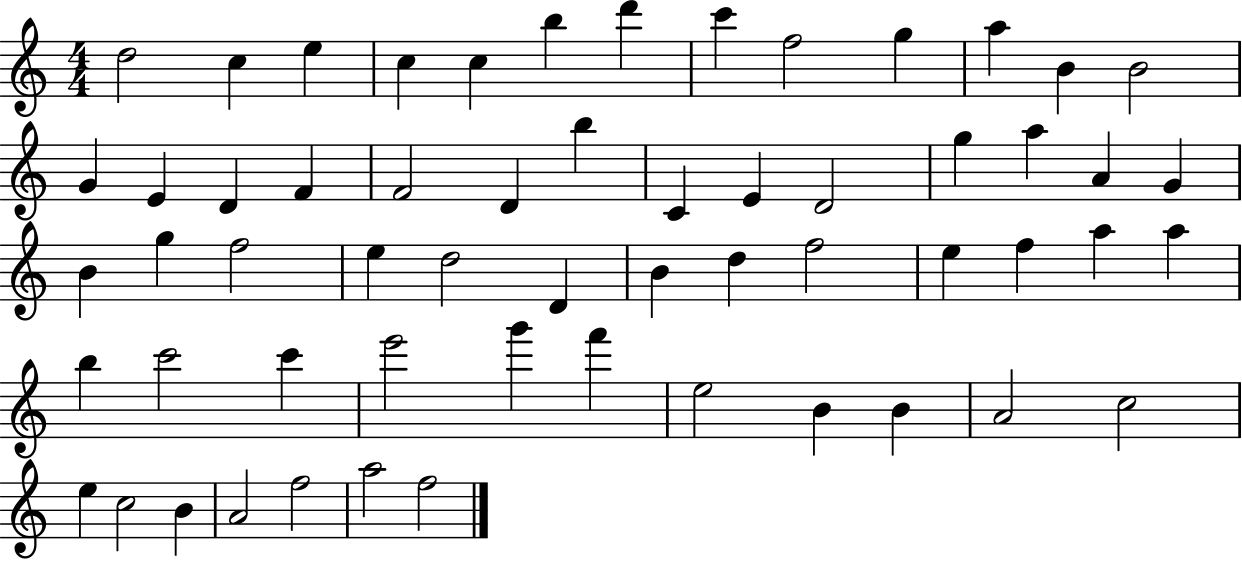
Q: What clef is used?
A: treble